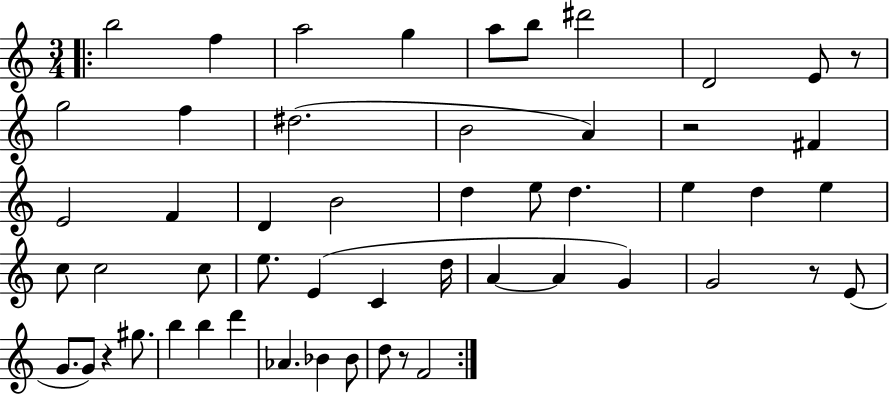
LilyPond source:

{
  \clef treble
  \numericTimeSignature
  \time 3/4
  \key c \major
  \repeat volta 2 { \bar ".|:" b''2 f''4 | a''2 g''4 | a''8 b''8 dis'''2 | d'2 e'8 r8 | \break g''2 f''4 | dis''2.( | b'2 a'4) | r2 fis'4 | \break e'2 f'4 | d'4 b'2 | d''4 e''8 d''4. | e''4 d''4 e''4 | \break c''8 c''2 c''8 | e''8. e'4( c'4 d''16 | a'4~ a'4 g'4) | g'2 r8 e'8( | \break g'8. g'8) r4 gis''8. | b''4 b''4 d'''4 | aes'4. bes'4 bes'8 | d''8 r8 f'2 | \break }
}